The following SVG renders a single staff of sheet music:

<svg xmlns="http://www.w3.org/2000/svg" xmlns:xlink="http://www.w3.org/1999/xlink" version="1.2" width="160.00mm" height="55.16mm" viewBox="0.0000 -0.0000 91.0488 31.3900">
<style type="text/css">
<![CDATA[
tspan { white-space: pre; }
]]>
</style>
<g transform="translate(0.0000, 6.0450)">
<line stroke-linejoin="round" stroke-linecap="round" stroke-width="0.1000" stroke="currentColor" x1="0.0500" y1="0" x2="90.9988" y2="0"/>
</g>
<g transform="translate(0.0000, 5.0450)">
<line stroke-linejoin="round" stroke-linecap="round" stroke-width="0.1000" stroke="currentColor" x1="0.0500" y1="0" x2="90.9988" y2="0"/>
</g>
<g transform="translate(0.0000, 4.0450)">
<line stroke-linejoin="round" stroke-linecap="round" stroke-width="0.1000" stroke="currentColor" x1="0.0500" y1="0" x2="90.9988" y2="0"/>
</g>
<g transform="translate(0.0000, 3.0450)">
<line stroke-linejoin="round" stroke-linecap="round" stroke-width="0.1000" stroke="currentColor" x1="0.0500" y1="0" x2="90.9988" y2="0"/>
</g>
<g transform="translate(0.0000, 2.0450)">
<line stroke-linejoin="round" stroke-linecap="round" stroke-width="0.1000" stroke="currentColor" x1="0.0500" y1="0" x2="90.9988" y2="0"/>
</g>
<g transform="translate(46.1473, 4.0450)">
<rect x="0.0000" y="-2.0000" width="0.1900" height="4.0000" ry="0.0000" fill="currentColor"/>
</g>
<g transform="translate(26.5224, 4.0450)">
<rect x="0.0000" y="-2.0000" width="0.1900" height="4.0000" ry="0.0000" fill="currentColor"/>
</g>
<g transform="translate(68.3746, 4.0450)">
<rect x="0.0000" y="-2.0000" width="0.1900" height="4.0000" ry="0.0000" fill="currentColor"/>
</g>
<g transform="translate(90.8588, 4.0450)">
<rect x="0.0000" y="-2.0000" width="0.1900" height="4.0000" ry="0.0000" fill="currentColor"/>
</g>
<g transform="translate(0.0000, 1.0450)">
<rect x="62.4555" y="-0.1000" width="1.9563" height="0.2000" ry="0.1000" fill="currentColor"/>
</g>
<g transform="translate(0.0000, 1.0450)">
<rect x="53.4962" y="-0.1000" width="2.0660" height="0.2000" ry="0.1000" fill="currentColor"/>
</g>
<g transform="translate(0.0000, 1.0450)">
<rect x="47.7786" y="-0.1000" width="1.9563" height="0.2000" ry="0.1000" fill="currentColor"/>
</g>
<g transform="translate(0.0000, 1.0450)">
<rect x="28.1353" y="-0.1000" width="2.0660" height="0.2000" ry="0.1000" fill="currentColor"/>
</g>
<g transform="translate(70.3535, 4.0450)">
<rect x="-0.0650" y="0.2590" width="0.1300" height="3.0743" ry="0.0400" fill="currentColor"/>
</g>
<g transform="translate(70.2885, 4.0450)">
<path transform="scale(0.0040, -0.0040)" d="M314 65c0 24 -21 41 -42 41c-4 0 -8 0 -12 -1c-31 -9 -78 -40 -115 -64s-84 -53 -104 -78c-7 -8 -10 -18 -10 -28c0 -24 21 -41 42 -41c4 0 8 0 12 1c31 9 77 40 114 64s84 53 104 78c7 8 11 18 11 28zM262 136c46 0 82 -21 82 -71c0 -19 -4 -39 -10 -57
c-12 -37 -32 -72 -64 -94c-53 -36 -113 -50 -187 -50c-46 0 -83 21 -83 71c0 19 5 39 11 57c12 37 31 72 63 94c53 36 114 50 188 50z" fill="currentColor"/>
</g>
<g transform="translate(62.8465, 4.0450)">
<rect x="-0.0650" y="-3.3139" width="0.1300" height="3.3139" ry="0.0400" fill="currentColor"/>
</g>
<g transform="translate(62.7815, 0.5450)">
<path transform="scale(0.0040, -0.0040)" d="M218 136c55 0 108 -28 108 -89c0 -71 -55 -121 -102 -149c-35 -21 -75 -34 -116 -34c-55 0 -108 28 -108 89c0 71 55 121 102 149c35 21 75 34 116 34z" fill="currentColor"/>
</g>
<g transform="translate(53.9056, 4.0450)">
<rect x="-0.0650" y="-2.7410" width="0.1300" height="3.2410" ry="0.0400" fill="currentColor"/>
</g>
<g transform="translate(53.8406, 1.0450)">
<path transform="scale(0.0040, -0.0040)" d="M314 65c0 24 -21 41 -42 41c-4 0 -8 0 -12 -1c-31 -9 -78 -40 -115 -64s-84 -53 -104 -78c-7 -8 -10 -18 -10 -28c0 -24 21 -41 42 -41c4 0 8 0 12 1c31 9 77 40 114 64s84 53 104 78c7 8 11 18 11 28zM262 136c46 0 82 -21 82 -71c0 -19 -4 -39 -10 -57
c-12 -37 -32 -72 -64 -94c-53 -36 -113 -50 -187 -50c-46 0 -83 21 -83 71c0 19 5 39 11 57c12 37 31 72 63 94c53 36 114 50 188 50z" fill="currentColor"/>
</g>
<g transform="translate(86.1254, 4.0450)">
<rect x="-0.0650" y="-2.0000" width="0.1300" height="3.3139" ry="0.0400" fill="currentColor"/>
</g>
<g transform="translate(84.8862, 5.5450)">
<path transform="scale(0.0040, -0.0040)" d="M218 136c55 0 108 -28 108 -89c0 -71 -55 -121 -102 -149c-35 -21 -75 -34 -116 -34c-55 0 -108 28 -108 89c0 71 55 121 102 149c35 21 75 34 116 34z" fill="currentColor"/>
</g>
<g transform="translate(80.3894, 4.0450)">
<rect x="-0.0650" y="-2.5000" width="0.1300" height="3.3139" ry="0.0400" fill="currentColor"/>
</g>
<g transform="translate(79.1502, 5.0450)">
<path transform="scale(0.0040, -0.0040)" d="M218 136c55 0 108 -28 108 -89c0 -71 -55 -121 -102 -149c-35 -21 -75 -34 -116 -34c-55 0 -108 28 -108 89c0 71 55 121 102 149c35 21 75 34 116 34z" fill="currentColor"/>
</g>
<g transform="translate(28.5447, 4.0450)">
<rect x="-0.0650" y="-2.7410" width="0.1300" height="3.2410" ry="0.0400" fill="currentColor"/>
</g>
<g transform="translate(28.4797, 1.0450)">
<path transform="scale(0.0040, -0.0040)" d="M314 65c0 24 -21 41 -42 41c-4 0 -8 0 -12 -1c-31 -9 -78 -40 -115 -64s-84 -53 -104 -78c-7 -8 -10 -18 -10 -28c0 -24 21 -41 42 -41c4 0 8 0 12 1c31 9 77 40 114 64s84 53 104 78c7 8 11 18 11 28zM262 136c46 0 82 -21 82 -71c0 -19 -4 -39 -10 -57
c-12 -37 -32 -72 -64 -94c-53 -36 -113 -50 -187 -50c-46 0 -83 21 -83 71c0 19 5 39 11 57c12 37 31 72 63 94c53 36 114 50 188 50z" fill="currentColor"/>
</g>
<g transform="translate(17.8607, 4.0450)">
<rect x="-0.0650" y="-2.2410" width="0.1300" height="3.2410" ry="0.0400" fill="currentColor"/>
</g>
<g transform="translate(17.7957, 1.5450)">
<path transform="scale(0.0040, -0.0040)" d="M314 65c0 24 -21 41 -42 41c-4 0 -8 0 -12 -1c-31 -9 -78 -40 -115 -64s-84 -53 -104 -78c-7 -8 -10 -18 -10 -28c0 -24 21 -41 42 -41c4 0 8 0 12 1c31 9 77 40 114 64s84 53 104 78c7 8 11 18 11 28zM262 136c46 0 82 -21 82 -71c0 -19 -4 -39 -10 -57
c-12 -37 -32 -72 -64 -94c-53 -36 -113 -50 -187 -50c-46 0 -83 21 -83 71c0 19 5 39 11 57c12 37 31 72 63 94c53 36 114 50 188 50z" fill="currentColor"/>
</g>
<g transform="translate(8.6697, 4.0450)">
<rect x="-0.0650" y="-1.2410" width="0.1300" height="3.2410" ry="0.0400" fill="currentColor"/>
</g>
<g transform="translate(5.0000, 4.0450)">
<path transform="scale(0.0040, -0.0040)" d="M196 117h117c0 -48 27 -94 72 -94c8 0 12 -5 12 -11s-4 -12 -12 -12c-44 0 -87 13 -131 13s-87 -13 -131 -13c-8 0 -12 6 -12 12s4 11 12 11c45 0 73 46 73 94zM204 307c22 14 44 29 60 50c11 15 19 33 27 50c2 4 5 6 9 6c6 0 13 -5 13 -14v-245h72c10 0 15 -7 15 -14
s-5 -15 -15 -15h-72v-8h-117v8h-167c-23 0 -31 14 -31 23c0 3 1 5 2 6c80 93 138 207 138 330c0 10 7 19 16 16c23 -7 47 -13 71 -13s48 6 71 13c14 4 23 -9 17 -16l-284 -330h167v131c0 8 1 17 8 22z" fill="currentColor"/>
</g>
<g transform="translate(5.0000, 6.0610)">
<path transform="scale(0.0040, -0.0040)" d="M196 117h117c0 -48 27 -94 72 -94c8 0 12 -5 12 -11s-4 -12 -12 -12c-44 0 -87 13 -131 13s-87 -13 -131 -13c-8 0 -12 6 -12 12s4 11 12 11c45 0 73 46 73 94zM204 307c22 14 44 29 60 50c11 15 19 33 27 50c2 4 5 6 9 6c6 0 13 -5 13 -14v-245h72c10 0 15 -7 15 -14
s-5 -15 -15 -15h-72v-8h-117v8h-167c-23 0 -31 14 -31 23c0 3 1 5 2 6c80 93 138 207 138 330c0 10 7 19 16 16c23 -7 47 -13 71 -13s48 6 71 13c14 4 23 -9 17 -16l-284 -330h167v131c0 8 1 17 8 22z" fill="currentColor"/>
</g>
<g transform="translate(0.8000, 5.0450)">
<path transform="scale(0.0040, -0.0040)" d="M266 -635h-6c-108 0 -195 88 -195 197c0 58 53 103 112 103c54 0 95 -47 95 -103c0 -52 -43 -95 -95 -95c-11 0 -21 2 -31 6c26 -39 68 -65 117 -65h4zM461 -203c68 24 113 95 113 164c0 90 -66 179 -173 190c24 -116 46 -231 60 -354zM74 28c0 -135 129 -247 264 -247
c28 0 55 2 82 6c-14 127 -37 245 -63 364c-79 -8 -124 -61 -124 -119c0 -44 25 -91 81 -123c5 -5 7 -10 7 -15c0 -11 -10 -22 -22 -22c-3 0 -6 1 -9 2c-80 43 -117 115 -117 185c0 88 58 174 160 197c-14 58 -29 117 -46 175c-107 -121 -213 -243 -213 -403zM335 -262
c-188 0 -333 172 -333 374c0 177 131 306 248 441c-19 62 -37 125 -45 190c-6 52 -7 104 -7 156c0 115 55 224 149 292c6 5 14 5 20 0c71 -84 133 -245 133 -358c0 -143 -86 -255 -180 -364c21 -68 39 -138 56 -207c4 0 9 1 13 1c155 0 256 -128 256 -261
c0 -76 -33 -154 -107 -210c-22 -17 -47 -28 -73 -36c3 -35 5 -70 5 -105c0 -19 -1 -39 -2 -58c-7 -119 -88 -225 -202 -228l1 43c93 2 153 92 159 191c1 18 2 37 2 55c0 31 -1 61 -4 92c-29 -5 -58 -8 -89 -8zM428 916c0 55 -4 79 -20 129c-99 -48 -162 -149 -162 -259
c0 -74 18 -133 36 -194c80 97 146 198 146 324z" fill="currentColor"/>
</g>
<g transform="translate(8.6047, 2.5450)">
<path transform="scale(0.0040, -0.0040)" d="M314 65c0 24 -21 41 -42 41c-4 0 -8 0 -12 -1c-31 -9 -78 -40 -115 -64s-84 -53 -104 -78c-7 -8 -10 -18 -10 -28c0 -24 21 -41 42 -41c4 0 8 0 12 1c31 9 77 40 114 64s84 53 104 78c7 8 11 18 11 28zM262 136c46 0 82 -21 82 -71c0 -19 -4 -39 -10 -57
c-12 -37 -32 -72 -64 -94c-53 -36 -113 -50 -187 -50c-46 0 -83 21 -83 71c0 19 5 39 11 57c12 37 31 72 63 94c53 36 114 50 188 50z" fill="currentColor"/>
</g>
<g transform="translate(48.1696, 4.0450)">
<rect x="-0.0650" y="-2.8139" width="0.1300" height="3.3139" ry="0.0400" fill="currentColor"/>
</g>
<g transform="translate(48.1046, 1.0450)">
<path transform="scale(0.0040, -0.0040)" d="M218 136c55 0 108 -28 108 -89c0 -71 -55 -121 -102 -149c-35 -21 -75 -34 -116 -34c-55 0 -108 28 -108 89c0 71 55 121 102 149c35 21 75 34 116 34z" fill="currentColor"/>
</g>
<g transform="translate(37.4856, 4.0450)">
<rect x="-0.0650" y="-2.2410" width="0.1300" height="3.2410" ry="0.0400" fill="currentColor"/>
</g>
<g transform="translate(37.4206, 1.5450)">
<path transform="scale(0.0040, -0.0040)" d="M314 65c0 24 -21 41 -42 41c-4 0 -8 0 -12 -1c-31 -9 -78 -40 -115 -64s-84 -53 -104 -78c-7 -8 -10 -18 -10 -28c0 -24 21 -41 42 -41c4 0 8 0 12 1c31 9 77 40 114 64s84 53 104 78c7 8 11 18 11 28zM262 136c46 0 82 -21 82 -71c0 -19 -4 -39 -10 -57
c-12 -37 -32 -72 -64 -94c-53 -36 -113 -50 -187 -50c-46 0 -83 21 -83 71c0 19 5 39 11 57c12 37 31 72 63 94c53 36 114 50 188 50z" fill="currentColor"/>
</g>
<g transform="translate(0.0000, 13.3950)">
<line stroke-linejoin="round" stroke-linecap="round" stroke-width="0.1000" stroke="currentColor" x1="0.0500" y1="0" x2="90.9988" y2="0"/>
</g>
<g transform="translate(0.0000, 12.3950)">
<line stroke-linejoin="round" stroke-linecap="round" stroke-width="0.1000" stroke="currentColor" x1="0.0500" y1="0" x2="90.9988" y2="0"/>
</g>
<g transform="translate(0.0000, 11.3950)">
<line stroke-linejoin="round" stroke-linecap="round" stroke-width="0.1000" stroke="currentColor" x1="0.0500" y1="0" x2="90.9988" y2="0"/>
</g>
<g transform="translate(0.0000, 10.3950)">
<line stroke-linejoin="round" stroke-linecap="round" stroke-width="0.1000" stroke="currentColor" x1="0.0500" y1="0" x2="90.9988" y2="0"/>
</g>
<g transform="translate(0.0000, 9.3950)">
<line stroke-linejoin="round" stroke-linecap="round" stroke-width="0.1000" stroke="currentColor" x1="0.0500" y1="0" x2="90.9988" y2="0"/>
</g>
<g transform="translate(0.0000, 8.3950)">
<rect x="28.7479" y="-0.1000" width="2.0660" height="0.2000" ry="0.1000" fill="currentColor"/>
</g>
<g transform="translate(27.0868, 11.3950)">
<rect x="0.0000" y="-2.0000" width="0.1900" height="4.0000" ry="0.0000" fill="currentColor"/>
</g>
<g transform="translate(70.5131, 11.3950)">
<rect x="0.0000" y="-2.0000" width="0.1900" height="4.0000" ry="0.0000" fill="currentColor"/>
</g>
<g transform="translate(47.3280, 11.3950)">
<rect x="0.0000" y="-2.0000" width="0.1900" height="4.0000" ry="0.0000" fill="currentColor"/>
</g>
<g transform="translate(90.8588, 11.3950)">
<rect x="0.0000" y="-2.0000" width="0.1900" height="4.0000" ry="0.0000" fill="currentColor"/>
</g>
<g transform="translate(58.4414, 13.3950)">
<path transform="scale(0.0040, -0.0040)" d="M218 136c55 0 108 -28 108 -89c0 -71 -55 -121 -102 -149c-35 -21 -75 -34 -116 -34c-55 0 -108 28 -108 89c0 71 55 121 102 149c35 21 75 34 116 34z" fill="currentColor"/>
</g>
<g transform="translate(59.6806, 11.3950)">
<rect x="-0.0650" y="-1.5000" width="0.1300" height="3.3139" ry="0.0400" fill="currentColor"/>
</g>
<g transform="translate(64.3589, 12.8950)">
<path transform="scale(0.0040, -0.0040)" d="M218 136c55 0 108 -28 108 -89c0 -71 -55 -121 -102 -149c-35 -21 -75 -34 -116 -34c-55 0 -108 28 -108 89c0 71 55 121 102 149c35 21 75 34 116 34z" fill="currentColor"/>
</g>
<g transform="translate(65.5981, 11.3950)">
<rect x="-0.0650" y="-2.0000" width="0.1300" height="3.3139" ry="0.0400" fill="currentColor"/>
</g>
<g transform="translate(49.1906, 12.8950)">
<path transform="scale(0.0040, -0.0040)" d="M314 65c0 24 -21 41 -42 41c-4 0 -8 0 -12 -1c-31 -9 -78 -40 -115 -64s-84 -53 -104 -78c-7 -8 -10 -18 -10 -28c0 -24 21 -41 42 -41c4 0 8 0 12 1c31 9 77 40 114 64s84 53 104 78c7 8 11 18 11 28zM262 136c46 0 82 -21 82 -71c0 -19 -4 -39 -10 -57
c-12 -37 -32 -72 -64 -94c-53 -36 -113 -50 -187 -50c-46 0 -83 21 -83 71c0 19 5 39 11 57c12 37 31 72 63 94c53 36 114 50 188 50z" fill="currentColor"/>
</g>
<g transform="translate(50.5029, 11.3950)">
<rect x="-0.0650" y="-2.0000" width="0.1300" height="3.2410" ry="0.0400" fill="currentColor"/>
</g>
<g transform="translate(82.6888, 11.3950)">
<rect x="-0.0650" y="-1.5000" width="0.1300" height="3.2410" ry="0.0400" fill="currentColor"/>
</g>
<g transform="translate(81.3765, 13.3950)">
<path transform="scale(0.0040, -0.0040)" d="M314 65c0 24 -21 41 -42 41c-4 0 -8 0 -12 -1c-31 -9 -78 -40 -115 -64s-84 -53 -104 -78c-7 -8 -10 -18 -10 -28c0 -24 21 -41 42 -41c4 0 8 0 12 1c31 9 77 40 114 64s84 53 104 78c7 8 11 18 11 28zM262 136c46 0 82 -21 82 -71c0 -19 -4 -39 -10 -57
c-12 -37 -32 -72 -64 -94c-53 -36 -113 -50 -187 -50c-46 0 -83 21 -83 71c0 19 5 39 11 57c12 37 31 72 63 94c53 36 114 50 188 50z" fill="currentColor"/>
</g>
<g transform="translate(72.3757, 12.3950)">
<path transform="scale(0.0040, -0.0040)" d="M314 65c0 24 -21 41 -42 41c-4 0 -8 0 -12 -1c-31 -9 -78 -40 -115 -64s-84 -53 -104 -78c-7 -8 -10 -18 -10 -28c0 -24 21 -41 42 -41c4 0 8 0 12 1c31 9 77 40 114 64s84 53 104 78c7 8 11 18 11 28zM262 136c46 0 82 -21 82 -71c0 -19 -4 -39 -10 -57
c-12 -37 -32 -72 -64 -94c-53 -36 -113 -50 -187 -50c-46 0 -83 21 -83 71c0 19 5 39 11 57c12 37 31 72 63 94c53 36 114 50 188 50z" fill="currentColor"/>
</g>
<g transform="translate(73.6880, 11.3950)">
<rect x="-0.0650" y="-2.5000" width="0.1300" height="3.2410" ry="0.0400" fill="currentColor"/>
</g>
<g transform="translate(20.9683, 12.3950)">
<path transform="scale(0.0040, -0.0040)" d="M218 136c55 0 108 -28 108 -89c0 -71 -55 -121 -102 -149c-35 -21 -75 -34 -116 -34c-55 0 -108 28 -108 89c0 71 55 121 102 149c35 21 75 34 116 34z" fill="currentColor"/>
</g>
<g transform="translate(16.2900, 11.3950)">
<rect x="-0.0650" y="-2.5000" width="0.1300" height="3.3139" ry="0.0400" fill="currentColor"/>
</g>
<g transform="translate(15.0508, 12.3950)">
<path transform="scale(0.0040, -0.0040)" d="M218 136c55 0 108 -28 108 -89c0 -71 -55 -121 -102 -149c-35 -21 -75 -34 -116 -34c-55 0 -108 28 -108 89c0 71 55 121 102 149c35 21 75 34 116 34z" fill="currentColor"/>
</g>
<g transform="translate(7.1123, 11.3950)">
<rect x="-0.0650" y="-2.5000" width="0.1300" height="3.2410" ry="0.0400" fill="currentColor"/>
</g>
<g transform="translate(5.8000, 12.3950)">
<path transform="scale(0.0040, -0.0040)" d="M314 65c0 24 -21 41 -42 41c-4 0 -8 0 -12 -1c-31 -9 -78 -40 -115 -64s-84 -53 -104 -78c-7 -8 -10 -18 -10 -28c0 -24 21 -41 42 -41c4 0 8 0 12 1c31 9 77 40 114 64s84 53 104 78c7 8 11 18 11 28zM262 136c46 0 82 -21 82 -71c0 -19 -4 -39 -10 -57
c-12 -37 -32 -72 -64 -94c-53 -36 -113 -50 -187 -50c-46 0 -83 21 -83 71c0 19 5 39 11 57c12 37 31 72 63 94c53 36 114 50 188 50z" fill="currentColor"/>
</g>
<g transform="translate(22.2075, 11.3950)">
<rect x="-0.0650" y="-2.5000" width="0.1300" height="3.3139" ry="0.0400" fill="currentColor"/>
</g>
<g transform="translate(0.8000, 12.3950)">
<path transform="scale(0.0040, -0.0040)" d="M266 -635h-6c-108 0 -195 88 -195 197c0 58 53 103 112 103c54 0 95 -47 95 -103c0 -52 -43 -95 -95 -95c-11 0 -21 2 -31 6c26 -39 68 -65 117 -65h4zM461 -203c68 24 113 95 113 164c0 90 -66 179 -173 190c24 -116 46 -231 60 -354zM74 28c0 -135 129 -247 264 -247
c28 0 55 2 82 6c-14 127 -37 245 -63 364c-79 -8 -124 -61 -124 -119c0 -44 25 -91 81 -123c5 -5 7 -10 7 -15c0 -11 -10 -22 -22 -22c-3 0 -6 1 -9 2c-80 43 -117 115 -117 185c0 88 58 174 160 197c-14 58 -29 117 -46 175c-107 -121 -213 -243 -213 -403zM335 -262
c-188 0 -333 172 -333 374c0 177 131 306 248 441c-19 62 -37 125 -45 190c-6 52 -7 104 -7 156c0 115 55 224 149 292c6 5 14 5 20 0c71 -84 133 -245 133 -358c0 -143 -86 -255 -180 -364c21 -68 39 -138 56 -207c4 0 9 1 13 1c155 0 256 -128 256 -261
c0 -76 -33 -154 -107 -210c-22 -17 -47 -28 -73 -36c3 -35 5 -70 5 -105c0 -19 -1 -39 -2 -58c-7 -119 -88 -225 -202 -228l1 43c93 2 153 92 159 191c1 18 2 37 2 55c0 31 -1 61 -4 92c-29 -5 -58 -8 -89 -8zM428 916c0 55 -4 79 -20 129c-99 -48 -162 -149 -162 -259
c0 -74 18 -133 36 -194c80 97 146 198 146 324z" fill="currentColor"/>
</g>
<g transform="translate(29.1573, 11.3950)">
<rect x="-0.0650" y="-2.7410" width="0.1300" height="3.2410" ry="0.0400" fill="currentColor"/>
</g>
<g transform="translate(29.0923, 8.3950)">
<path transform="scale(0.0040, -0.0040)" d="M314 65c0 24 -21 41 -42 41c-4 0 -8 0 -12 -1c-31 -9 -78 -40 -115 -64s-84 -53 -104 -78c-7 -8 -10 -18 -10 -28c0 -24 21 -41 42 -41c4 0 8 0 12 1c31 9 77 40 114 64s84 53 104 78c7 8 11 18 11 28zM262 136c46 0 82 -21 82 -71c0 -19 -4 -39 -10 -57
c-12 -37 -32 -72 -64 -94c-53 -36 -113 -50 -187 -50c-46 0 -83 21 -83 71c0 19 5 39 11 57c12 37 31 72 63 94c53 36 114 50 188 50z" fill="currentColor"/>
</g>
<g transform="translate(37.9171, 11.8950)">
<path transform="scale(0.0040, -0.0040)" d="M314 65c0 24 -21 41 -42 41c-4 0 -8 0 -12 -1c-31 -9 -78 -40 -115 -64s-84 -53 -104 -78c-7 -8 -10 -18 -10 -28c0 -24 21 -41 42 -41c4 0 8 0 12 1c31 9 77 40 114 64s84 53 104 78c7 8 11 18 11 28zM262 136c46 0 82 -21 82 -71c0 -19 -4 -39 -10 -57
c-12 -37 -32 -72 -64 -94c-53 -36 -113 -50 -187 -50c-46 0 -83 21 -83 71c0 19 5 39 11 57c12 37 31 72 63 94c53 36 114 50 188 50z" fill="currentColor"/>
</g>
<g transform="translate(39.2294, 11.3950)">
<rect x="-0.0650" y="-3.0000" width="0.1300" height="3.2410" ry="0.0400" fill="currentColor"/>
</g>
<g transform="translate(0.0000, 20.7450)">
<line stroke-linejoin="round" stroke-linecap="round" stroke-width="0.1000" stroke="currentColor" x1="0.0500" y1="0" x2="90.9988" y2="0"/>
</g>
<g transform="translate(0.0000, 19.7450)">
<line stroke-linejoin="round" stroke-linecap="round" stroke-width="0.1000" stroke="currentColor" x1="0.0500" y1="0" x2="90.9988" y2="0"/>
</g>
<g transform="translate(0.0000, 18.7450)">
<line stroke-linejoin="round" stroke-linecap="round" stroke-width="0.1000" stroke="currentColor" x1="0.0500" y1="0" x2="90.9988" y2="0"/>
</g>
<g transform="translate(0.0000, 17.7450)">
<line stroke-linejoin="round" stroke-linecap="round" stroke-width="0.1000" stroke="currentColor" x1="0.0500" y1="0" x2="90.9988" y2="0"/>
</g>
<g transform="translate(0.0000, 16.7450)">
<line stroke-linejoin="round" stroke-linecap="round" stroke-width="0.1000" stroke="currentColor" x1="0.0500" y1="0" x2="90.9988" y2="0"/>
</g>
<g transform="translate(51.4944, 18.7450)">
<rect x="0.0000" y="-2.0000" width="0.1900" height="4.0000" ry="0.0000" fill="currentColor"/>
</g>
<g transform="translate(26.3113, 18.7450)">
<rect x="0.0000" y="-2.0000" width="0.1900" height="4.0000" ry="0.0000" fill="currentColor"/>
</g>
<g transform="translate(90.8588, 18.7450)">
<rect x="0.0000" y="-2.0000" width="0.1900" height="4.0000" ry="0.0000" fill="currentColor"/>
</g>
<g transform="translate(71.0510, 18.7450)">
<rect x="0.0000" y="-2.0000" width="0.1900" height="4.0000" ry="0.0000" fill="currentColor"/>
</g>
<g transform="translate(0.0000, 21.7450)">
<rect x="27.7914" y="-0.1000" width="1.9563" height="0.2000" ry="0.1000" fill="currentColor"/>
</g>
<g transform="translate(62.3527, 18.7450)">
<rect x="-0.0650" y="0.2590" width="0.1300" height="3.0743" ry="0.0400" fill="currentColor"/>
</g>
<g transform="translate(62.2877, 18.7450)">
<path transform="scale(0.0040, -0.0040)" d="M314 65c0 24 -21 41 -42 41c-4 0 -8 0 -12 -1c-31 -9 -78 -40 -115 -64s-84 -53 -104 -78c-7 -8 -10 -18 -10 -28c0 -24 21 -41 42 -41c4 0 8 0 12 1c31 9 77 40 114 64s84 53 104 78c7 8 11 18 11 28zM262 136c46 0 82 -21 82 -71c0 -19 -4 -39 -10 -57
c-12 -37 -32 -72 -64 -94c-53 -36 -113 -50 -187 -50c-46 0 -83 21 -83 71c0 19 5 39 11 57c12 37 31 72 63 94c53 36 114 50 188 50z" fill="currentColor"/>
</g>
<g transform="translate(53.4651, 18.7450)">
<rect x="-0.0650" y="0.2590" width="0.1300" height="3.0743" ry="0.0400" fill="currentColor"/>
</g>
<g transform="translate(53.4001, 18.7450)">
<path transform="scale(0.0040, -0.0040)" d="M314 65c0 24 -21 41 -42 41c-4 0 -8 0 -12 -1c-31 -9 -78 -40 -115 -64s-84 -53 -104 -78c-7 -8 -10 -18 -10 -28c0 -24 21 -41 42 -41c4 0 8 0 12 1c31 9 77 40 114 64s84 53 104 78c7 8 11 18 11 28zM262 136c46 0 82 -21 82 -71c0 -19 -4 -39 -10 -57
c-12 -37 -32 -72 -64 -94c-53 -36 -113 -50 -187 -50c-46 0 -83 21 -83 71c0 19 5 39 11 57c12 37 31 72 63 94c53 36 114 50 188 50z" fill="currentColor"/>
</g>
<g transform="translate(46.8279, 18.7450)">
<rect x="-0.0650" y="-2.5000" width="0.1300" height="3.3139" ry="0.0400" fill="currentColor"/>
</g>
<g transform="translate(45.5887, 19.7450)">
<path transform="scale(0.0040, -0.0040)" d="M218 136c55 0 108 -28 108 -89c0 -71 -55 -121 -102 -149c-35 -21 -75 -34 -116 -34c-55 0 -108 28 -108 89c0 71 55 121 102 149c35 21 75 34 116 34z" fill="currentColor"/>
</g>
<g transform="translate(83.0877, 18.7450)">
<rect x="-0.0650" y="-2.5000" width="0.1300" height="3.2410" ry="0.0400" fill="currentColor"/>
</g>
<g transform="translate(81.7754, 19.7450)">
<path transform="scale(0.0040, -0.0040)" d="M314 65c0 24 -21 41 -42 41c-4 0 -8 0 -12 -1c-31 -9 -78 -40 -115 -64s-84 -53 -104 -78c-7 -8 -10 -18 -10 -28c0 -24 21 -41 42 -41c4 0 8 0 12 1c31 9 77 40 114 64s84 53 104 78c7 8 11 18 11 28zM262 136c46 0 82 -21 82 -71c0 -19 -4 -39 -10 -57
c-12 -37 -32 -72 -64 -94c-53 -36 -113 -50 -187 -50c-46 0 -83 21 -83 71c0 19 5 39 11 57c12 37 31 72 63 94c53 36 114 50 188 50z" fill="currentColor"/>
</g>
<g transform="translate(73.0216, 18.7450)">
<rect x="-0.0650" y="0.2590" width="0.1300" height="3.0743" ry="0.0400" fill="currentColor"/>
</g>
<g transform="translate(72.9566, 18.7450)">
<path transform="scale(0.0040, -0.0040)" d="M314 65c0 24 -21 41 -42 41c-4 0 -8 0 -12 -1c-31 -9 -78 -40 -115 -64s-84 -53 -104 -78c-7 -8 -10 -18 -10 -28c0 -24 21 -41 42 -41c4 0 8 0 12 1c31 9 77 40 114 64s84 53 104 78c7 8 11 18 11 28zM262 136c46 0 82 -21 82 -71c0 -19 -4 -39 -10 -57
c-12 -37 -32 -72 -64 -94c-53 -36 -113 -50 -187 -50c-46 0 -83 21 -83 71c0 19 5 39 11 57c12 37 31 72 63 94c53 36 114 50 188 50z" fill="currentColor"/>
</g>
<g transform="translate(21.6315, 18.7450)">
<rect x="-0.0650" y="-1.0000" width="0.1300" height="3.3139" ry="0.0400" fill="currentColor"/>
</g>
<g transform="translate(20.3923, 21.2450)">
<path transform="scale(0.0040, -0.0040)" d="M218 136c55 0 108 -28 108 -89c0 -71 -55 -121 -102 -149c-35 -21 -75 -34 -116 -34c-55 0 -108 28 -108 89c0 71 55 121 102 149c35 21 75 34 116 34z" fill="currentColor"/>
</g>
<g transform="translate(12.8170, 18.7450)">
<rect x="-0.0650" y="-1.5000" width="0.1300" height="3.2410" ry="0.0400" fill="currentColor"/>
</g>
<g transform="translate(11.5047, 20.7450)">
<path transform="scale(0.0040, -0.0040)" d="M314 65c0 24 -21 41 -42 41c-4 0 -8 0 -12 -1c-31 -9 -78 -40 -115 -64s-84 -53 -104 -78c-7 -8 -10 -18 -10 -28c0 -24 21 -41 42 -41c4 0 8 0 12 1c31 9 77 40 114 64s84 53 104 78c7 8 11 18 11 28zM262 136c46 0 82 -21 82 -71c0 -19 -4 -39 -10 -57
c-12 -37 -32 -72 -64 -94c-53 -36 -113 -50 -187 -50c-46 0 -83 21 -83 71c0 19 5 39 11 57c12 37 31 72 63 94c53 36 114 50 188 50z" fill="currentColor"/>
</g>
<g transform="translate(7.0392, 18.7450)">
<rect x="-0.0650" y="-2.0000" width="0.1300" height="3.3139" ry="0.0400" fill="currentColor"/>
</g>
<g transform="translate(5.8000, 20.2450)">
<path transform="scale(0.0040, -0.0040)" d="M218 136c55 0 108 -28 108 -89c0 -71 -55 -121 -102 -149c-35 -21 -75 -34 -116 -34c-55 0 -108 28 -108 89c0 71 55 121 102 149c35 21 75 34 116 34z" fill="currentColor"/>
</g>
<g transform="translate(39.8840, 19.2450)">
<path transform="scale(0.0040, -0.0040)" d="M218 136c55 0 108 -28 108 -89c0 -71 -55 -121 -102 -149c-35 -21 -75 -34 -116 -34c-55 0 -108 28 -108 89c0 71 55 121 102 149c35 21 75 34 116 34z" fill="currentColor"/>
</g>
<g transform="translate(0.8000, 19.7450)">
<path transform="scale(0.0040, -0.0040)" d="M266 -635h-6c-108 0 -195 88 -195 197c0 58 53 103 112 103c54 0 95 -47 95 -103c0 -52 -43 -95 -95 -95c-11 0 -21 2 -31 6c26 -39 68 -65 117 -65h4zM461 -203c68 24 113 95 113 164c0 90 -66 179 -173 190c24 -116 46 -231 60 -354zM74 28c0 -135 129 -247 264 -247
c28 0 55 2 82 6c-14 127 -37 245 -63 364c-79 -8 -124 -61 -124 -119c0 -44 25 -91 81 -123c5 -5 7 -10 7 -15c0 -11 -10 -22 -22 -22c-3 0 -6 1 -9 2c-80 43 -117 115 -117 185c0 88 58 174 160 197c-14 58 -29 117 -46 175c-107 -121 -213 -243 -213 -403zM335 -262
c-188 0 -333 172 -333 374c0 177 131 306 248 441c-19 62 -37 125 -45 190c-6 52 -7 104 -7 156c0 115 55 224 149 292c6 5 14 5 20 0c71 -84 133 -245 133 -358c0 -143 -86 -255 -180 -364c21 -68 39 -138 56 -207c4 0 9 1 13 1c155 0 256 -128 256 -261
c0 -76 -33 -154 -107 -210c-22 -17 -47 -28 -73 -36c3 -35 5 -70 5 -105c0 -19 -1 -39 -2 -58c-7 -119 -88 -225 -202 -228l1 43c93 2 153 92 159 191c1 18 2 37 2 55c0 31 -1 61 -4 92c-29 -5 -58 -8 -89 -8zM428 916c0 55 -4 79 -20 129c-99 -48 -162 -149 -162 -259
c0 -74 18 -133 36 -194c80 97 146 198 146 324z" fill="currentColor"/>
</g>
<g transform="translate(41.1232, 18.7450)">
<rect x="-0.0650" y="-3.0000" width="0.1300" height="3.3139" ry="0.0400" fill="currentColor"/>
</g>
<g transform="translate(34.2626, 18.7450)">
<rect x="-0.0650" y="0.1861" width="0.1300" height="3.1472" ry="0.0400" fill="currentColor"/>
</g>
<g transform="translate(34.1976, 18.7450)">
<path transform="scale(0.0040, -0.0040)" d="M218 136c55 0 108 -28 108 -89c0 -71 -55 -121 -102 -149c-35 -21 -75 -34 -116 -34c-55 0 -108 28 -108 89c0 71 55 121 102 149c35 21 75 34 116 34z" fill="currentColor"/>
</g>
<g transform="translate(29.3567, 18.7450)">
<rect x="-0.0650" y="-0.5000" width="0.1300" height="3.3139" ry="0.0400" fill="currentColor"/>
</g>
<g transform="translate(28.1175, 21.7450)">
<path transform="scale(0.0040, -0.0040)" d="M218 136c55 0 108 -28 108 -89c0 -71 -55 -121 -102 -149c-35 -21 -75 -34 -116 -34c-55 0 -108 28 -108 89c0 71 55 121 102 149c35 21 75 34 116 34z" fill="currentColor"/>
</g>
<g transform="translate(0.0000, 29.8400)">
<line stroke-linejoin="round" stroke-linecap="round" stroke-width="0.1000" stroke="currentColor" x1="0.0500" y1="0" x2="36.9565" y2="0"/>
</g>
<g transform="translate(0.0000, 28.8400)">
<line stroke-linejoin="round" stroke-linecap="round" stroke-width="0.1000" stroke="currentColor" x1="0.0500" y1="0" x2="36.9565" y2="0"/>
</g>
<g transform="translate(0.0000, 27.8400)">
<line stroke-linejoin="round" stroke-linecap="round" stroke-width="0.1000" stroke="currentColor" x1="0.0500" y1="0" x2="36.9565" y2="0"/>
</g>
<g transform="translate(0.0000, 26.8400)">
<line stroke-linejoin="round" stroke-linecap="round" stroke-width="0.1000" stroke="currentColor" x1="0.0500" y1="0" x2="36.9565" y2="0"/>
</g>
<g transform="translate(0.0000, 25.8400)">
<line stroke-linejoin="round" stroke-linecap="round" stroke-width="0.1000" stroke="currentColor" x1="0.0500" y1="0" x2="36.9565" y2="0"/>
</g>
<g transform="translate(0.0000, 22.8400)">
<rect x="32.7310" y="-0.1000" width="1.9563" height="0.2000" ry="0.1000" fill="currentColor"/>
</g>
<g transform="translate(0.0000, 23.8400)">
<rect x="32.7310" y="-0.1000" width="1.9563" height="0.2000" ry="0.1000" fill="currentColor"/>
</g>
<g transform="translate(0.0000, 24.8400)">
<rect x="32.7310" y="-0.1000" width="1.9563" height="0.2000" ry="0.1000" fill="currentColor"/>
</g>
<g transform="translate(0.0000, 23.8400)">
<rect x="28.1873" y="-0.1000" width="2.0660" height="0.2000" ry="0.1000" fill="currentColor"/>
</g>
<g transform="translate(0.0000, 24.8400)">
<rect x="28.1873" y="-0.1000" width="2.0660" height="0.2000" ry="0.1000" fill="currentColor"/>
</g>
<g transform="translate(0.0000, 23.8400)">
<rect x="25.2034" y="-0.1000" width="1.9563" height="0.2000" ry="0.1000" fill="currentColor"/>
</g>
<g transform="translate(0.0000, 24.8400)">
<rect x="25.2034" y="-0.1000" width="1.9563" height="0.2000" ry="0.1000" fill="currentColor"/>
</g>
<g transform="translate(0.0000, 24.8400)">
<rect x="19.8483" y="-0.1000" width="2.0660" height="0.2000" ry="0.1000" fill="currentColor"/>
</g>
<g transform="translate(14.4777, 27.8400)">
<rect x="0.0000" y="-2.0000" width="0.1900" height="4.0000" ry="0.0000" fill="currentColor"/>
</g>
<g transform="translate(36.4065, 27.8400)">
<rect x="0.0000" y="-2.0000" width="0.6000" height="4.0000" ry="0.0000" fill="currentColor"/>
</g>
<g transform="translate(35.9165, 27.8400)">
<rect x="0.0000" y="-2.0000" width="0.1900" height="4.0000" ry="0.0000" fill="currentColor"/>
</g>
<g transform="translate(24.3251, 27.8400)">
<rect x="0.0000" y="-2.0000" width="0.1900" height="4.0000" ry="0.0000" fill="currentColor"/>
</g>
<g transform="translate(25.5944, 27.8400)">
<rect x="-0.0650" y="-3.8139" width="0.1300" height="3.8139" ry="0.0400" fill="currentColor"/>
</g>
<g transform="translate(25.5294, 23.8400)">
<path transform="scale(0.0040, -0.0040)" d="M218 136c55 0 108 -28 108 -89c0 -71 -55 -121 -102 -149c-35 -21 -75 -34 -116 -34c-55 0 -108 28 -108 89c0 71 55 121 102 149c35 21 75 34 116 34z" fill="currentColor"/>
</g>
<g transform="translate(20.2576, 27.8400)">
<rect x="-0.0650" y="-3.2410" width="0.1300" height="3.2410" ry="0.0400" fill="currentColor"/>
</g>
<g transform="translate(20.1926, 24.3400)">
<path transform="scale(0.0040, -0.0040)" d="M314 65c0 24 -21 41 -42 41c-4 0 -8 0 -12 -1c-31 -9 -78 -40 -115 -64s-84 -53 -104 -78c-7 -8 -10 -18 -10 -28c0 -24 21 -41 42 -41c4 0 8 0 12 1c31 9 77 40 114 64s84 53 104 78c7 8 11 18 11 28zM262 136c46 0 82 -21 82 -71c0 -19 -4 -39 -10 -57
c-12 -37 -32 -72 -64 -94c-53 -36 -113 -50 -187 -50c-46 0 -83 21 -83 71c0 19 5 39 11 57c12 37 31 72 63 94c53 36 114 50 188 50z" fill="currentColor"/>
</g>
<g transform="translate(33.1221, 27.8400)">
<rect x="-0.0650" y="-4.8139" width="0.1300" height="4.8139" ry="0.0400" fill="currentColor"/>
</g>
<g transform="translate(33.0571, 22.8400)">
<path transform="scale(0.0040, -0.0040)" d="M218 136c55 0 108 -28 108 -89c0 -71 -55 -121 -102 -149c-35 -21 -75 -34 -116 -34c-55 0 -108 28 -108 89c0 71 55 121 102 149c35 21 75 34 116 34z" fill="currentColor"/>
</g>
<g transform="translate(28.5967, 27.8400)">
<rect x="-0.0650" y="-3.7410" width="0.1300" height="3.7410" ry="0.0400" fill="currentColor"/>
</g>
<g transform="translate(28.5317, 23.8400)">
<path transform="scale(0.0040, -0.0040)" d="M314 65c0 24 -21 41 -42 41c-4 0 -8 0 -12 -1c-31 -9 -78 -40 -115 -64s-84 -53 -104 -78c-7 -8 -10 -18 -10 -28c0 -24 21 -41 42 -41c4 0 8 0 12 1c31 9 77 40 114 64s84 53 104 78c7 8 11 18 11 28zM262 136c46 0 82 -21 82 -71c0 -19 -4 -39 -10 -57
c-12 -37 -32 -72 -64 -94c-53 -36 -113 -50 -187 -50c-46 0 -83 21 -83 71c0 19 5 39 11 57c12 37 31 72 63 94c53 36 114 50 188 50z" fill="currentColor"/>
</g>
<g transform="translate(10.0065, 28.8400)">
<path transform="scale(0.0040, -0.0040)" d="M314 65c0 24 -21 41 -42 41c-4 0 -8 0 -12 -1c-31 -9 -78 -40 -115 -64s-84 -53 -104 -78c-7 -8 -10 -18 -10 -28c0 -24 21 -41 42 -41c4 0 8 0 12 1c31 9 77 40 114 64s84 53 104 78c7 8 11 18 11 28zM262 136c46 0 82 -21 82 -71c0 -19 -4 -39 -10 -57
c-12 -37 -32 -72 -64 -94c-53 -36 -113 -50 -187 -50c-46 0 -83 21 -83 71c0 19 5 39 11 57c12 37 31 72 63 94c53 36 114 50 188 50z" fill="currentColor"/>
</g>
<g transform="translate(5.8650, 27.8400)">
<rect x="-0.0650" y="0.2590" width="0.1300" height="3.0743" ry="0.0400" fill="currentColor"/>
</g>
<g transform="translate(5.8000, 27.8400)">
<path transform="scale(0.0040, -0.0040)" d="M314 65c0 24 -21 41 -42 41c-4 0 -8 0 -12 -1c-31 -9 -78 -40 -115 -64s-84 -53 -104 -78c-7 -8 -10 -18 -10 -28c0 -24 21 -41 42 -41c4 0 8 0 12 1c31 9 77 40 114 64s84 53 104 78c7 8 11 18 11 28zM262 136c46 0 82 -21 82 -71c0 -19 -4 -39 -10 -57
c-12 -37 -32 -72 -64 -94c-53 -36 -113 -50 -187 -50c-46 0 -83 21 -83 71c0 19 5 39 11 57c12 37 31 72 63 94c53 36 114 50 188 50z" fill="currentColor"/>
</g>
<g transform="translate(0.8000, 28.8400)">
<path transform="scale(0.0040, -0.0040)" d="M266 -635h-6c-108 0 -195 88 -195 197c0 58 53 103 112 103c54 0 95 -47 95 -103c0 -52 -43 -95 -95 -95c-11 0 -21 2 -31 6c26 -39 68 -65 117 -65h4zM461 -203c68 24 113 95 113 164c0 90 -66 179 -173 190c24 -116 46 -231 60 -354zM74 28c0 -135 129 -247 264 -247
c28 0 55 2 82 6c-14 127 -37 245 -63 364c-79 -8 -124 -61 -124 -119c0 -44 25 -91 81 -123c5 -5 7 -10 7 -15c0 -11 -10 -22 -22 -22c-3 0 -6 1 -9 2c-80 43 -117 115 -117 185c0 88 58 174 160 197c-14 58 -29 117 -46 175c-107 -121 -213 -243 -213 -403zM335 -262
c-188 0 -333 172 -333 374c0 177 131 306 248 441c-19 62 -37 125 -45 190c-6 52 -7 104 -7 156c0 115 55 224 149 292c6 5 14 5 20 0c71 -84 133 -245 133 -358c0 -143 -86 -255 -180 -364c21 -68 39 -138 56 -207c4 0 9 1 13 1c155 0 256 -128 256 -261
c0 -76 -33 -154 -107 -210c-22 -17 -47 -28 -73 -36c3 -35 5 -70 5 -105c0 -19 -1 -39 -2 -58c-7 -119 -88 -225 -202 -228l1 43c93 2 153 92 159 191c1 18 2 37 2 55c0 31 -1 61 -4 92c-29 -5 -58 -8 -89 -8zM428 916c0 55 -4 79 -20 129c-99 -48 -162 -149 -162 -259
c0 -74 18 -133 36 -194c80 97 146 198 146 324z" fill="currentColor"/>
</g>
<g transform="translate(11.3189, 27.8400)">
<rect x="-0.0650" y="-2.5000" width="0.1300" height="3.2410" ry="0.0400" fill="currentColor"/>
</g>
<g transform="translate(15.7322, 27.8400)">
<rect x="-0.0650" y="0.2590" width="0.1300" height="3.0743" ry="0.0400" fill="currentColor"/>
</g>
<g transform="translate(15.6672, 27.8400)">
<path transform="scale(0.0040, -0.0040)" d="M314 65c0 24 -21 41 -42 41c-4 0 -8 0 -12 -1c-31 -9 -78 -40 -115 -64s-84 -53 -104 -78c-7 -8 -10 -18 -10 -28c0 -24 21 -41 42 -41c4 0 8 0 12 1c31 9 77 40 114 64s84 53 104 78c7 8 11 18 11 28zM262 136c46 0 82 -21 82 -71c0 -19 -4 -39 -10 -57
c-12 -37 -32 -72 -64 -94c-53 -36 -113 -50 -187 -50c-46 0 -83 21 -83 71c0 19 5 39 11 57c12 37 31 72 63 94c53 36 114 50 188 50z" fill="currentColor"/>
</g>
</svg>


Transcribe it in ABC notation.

X:1
T:
M:4/4
L:1/8
K:C
e4 g4 | a4 g4 | a2 a4 b2 | B4 G2 F2 |
G4 G2 G2 | a4 A4 | F4 E2 F2 | G4 E4 |
F2 E4 D2 | C2 B2 A2 G2 | B4 B4 | B4 G4 |
B4 G4 | B4 b4 | c'2 c'4 e'2 |]